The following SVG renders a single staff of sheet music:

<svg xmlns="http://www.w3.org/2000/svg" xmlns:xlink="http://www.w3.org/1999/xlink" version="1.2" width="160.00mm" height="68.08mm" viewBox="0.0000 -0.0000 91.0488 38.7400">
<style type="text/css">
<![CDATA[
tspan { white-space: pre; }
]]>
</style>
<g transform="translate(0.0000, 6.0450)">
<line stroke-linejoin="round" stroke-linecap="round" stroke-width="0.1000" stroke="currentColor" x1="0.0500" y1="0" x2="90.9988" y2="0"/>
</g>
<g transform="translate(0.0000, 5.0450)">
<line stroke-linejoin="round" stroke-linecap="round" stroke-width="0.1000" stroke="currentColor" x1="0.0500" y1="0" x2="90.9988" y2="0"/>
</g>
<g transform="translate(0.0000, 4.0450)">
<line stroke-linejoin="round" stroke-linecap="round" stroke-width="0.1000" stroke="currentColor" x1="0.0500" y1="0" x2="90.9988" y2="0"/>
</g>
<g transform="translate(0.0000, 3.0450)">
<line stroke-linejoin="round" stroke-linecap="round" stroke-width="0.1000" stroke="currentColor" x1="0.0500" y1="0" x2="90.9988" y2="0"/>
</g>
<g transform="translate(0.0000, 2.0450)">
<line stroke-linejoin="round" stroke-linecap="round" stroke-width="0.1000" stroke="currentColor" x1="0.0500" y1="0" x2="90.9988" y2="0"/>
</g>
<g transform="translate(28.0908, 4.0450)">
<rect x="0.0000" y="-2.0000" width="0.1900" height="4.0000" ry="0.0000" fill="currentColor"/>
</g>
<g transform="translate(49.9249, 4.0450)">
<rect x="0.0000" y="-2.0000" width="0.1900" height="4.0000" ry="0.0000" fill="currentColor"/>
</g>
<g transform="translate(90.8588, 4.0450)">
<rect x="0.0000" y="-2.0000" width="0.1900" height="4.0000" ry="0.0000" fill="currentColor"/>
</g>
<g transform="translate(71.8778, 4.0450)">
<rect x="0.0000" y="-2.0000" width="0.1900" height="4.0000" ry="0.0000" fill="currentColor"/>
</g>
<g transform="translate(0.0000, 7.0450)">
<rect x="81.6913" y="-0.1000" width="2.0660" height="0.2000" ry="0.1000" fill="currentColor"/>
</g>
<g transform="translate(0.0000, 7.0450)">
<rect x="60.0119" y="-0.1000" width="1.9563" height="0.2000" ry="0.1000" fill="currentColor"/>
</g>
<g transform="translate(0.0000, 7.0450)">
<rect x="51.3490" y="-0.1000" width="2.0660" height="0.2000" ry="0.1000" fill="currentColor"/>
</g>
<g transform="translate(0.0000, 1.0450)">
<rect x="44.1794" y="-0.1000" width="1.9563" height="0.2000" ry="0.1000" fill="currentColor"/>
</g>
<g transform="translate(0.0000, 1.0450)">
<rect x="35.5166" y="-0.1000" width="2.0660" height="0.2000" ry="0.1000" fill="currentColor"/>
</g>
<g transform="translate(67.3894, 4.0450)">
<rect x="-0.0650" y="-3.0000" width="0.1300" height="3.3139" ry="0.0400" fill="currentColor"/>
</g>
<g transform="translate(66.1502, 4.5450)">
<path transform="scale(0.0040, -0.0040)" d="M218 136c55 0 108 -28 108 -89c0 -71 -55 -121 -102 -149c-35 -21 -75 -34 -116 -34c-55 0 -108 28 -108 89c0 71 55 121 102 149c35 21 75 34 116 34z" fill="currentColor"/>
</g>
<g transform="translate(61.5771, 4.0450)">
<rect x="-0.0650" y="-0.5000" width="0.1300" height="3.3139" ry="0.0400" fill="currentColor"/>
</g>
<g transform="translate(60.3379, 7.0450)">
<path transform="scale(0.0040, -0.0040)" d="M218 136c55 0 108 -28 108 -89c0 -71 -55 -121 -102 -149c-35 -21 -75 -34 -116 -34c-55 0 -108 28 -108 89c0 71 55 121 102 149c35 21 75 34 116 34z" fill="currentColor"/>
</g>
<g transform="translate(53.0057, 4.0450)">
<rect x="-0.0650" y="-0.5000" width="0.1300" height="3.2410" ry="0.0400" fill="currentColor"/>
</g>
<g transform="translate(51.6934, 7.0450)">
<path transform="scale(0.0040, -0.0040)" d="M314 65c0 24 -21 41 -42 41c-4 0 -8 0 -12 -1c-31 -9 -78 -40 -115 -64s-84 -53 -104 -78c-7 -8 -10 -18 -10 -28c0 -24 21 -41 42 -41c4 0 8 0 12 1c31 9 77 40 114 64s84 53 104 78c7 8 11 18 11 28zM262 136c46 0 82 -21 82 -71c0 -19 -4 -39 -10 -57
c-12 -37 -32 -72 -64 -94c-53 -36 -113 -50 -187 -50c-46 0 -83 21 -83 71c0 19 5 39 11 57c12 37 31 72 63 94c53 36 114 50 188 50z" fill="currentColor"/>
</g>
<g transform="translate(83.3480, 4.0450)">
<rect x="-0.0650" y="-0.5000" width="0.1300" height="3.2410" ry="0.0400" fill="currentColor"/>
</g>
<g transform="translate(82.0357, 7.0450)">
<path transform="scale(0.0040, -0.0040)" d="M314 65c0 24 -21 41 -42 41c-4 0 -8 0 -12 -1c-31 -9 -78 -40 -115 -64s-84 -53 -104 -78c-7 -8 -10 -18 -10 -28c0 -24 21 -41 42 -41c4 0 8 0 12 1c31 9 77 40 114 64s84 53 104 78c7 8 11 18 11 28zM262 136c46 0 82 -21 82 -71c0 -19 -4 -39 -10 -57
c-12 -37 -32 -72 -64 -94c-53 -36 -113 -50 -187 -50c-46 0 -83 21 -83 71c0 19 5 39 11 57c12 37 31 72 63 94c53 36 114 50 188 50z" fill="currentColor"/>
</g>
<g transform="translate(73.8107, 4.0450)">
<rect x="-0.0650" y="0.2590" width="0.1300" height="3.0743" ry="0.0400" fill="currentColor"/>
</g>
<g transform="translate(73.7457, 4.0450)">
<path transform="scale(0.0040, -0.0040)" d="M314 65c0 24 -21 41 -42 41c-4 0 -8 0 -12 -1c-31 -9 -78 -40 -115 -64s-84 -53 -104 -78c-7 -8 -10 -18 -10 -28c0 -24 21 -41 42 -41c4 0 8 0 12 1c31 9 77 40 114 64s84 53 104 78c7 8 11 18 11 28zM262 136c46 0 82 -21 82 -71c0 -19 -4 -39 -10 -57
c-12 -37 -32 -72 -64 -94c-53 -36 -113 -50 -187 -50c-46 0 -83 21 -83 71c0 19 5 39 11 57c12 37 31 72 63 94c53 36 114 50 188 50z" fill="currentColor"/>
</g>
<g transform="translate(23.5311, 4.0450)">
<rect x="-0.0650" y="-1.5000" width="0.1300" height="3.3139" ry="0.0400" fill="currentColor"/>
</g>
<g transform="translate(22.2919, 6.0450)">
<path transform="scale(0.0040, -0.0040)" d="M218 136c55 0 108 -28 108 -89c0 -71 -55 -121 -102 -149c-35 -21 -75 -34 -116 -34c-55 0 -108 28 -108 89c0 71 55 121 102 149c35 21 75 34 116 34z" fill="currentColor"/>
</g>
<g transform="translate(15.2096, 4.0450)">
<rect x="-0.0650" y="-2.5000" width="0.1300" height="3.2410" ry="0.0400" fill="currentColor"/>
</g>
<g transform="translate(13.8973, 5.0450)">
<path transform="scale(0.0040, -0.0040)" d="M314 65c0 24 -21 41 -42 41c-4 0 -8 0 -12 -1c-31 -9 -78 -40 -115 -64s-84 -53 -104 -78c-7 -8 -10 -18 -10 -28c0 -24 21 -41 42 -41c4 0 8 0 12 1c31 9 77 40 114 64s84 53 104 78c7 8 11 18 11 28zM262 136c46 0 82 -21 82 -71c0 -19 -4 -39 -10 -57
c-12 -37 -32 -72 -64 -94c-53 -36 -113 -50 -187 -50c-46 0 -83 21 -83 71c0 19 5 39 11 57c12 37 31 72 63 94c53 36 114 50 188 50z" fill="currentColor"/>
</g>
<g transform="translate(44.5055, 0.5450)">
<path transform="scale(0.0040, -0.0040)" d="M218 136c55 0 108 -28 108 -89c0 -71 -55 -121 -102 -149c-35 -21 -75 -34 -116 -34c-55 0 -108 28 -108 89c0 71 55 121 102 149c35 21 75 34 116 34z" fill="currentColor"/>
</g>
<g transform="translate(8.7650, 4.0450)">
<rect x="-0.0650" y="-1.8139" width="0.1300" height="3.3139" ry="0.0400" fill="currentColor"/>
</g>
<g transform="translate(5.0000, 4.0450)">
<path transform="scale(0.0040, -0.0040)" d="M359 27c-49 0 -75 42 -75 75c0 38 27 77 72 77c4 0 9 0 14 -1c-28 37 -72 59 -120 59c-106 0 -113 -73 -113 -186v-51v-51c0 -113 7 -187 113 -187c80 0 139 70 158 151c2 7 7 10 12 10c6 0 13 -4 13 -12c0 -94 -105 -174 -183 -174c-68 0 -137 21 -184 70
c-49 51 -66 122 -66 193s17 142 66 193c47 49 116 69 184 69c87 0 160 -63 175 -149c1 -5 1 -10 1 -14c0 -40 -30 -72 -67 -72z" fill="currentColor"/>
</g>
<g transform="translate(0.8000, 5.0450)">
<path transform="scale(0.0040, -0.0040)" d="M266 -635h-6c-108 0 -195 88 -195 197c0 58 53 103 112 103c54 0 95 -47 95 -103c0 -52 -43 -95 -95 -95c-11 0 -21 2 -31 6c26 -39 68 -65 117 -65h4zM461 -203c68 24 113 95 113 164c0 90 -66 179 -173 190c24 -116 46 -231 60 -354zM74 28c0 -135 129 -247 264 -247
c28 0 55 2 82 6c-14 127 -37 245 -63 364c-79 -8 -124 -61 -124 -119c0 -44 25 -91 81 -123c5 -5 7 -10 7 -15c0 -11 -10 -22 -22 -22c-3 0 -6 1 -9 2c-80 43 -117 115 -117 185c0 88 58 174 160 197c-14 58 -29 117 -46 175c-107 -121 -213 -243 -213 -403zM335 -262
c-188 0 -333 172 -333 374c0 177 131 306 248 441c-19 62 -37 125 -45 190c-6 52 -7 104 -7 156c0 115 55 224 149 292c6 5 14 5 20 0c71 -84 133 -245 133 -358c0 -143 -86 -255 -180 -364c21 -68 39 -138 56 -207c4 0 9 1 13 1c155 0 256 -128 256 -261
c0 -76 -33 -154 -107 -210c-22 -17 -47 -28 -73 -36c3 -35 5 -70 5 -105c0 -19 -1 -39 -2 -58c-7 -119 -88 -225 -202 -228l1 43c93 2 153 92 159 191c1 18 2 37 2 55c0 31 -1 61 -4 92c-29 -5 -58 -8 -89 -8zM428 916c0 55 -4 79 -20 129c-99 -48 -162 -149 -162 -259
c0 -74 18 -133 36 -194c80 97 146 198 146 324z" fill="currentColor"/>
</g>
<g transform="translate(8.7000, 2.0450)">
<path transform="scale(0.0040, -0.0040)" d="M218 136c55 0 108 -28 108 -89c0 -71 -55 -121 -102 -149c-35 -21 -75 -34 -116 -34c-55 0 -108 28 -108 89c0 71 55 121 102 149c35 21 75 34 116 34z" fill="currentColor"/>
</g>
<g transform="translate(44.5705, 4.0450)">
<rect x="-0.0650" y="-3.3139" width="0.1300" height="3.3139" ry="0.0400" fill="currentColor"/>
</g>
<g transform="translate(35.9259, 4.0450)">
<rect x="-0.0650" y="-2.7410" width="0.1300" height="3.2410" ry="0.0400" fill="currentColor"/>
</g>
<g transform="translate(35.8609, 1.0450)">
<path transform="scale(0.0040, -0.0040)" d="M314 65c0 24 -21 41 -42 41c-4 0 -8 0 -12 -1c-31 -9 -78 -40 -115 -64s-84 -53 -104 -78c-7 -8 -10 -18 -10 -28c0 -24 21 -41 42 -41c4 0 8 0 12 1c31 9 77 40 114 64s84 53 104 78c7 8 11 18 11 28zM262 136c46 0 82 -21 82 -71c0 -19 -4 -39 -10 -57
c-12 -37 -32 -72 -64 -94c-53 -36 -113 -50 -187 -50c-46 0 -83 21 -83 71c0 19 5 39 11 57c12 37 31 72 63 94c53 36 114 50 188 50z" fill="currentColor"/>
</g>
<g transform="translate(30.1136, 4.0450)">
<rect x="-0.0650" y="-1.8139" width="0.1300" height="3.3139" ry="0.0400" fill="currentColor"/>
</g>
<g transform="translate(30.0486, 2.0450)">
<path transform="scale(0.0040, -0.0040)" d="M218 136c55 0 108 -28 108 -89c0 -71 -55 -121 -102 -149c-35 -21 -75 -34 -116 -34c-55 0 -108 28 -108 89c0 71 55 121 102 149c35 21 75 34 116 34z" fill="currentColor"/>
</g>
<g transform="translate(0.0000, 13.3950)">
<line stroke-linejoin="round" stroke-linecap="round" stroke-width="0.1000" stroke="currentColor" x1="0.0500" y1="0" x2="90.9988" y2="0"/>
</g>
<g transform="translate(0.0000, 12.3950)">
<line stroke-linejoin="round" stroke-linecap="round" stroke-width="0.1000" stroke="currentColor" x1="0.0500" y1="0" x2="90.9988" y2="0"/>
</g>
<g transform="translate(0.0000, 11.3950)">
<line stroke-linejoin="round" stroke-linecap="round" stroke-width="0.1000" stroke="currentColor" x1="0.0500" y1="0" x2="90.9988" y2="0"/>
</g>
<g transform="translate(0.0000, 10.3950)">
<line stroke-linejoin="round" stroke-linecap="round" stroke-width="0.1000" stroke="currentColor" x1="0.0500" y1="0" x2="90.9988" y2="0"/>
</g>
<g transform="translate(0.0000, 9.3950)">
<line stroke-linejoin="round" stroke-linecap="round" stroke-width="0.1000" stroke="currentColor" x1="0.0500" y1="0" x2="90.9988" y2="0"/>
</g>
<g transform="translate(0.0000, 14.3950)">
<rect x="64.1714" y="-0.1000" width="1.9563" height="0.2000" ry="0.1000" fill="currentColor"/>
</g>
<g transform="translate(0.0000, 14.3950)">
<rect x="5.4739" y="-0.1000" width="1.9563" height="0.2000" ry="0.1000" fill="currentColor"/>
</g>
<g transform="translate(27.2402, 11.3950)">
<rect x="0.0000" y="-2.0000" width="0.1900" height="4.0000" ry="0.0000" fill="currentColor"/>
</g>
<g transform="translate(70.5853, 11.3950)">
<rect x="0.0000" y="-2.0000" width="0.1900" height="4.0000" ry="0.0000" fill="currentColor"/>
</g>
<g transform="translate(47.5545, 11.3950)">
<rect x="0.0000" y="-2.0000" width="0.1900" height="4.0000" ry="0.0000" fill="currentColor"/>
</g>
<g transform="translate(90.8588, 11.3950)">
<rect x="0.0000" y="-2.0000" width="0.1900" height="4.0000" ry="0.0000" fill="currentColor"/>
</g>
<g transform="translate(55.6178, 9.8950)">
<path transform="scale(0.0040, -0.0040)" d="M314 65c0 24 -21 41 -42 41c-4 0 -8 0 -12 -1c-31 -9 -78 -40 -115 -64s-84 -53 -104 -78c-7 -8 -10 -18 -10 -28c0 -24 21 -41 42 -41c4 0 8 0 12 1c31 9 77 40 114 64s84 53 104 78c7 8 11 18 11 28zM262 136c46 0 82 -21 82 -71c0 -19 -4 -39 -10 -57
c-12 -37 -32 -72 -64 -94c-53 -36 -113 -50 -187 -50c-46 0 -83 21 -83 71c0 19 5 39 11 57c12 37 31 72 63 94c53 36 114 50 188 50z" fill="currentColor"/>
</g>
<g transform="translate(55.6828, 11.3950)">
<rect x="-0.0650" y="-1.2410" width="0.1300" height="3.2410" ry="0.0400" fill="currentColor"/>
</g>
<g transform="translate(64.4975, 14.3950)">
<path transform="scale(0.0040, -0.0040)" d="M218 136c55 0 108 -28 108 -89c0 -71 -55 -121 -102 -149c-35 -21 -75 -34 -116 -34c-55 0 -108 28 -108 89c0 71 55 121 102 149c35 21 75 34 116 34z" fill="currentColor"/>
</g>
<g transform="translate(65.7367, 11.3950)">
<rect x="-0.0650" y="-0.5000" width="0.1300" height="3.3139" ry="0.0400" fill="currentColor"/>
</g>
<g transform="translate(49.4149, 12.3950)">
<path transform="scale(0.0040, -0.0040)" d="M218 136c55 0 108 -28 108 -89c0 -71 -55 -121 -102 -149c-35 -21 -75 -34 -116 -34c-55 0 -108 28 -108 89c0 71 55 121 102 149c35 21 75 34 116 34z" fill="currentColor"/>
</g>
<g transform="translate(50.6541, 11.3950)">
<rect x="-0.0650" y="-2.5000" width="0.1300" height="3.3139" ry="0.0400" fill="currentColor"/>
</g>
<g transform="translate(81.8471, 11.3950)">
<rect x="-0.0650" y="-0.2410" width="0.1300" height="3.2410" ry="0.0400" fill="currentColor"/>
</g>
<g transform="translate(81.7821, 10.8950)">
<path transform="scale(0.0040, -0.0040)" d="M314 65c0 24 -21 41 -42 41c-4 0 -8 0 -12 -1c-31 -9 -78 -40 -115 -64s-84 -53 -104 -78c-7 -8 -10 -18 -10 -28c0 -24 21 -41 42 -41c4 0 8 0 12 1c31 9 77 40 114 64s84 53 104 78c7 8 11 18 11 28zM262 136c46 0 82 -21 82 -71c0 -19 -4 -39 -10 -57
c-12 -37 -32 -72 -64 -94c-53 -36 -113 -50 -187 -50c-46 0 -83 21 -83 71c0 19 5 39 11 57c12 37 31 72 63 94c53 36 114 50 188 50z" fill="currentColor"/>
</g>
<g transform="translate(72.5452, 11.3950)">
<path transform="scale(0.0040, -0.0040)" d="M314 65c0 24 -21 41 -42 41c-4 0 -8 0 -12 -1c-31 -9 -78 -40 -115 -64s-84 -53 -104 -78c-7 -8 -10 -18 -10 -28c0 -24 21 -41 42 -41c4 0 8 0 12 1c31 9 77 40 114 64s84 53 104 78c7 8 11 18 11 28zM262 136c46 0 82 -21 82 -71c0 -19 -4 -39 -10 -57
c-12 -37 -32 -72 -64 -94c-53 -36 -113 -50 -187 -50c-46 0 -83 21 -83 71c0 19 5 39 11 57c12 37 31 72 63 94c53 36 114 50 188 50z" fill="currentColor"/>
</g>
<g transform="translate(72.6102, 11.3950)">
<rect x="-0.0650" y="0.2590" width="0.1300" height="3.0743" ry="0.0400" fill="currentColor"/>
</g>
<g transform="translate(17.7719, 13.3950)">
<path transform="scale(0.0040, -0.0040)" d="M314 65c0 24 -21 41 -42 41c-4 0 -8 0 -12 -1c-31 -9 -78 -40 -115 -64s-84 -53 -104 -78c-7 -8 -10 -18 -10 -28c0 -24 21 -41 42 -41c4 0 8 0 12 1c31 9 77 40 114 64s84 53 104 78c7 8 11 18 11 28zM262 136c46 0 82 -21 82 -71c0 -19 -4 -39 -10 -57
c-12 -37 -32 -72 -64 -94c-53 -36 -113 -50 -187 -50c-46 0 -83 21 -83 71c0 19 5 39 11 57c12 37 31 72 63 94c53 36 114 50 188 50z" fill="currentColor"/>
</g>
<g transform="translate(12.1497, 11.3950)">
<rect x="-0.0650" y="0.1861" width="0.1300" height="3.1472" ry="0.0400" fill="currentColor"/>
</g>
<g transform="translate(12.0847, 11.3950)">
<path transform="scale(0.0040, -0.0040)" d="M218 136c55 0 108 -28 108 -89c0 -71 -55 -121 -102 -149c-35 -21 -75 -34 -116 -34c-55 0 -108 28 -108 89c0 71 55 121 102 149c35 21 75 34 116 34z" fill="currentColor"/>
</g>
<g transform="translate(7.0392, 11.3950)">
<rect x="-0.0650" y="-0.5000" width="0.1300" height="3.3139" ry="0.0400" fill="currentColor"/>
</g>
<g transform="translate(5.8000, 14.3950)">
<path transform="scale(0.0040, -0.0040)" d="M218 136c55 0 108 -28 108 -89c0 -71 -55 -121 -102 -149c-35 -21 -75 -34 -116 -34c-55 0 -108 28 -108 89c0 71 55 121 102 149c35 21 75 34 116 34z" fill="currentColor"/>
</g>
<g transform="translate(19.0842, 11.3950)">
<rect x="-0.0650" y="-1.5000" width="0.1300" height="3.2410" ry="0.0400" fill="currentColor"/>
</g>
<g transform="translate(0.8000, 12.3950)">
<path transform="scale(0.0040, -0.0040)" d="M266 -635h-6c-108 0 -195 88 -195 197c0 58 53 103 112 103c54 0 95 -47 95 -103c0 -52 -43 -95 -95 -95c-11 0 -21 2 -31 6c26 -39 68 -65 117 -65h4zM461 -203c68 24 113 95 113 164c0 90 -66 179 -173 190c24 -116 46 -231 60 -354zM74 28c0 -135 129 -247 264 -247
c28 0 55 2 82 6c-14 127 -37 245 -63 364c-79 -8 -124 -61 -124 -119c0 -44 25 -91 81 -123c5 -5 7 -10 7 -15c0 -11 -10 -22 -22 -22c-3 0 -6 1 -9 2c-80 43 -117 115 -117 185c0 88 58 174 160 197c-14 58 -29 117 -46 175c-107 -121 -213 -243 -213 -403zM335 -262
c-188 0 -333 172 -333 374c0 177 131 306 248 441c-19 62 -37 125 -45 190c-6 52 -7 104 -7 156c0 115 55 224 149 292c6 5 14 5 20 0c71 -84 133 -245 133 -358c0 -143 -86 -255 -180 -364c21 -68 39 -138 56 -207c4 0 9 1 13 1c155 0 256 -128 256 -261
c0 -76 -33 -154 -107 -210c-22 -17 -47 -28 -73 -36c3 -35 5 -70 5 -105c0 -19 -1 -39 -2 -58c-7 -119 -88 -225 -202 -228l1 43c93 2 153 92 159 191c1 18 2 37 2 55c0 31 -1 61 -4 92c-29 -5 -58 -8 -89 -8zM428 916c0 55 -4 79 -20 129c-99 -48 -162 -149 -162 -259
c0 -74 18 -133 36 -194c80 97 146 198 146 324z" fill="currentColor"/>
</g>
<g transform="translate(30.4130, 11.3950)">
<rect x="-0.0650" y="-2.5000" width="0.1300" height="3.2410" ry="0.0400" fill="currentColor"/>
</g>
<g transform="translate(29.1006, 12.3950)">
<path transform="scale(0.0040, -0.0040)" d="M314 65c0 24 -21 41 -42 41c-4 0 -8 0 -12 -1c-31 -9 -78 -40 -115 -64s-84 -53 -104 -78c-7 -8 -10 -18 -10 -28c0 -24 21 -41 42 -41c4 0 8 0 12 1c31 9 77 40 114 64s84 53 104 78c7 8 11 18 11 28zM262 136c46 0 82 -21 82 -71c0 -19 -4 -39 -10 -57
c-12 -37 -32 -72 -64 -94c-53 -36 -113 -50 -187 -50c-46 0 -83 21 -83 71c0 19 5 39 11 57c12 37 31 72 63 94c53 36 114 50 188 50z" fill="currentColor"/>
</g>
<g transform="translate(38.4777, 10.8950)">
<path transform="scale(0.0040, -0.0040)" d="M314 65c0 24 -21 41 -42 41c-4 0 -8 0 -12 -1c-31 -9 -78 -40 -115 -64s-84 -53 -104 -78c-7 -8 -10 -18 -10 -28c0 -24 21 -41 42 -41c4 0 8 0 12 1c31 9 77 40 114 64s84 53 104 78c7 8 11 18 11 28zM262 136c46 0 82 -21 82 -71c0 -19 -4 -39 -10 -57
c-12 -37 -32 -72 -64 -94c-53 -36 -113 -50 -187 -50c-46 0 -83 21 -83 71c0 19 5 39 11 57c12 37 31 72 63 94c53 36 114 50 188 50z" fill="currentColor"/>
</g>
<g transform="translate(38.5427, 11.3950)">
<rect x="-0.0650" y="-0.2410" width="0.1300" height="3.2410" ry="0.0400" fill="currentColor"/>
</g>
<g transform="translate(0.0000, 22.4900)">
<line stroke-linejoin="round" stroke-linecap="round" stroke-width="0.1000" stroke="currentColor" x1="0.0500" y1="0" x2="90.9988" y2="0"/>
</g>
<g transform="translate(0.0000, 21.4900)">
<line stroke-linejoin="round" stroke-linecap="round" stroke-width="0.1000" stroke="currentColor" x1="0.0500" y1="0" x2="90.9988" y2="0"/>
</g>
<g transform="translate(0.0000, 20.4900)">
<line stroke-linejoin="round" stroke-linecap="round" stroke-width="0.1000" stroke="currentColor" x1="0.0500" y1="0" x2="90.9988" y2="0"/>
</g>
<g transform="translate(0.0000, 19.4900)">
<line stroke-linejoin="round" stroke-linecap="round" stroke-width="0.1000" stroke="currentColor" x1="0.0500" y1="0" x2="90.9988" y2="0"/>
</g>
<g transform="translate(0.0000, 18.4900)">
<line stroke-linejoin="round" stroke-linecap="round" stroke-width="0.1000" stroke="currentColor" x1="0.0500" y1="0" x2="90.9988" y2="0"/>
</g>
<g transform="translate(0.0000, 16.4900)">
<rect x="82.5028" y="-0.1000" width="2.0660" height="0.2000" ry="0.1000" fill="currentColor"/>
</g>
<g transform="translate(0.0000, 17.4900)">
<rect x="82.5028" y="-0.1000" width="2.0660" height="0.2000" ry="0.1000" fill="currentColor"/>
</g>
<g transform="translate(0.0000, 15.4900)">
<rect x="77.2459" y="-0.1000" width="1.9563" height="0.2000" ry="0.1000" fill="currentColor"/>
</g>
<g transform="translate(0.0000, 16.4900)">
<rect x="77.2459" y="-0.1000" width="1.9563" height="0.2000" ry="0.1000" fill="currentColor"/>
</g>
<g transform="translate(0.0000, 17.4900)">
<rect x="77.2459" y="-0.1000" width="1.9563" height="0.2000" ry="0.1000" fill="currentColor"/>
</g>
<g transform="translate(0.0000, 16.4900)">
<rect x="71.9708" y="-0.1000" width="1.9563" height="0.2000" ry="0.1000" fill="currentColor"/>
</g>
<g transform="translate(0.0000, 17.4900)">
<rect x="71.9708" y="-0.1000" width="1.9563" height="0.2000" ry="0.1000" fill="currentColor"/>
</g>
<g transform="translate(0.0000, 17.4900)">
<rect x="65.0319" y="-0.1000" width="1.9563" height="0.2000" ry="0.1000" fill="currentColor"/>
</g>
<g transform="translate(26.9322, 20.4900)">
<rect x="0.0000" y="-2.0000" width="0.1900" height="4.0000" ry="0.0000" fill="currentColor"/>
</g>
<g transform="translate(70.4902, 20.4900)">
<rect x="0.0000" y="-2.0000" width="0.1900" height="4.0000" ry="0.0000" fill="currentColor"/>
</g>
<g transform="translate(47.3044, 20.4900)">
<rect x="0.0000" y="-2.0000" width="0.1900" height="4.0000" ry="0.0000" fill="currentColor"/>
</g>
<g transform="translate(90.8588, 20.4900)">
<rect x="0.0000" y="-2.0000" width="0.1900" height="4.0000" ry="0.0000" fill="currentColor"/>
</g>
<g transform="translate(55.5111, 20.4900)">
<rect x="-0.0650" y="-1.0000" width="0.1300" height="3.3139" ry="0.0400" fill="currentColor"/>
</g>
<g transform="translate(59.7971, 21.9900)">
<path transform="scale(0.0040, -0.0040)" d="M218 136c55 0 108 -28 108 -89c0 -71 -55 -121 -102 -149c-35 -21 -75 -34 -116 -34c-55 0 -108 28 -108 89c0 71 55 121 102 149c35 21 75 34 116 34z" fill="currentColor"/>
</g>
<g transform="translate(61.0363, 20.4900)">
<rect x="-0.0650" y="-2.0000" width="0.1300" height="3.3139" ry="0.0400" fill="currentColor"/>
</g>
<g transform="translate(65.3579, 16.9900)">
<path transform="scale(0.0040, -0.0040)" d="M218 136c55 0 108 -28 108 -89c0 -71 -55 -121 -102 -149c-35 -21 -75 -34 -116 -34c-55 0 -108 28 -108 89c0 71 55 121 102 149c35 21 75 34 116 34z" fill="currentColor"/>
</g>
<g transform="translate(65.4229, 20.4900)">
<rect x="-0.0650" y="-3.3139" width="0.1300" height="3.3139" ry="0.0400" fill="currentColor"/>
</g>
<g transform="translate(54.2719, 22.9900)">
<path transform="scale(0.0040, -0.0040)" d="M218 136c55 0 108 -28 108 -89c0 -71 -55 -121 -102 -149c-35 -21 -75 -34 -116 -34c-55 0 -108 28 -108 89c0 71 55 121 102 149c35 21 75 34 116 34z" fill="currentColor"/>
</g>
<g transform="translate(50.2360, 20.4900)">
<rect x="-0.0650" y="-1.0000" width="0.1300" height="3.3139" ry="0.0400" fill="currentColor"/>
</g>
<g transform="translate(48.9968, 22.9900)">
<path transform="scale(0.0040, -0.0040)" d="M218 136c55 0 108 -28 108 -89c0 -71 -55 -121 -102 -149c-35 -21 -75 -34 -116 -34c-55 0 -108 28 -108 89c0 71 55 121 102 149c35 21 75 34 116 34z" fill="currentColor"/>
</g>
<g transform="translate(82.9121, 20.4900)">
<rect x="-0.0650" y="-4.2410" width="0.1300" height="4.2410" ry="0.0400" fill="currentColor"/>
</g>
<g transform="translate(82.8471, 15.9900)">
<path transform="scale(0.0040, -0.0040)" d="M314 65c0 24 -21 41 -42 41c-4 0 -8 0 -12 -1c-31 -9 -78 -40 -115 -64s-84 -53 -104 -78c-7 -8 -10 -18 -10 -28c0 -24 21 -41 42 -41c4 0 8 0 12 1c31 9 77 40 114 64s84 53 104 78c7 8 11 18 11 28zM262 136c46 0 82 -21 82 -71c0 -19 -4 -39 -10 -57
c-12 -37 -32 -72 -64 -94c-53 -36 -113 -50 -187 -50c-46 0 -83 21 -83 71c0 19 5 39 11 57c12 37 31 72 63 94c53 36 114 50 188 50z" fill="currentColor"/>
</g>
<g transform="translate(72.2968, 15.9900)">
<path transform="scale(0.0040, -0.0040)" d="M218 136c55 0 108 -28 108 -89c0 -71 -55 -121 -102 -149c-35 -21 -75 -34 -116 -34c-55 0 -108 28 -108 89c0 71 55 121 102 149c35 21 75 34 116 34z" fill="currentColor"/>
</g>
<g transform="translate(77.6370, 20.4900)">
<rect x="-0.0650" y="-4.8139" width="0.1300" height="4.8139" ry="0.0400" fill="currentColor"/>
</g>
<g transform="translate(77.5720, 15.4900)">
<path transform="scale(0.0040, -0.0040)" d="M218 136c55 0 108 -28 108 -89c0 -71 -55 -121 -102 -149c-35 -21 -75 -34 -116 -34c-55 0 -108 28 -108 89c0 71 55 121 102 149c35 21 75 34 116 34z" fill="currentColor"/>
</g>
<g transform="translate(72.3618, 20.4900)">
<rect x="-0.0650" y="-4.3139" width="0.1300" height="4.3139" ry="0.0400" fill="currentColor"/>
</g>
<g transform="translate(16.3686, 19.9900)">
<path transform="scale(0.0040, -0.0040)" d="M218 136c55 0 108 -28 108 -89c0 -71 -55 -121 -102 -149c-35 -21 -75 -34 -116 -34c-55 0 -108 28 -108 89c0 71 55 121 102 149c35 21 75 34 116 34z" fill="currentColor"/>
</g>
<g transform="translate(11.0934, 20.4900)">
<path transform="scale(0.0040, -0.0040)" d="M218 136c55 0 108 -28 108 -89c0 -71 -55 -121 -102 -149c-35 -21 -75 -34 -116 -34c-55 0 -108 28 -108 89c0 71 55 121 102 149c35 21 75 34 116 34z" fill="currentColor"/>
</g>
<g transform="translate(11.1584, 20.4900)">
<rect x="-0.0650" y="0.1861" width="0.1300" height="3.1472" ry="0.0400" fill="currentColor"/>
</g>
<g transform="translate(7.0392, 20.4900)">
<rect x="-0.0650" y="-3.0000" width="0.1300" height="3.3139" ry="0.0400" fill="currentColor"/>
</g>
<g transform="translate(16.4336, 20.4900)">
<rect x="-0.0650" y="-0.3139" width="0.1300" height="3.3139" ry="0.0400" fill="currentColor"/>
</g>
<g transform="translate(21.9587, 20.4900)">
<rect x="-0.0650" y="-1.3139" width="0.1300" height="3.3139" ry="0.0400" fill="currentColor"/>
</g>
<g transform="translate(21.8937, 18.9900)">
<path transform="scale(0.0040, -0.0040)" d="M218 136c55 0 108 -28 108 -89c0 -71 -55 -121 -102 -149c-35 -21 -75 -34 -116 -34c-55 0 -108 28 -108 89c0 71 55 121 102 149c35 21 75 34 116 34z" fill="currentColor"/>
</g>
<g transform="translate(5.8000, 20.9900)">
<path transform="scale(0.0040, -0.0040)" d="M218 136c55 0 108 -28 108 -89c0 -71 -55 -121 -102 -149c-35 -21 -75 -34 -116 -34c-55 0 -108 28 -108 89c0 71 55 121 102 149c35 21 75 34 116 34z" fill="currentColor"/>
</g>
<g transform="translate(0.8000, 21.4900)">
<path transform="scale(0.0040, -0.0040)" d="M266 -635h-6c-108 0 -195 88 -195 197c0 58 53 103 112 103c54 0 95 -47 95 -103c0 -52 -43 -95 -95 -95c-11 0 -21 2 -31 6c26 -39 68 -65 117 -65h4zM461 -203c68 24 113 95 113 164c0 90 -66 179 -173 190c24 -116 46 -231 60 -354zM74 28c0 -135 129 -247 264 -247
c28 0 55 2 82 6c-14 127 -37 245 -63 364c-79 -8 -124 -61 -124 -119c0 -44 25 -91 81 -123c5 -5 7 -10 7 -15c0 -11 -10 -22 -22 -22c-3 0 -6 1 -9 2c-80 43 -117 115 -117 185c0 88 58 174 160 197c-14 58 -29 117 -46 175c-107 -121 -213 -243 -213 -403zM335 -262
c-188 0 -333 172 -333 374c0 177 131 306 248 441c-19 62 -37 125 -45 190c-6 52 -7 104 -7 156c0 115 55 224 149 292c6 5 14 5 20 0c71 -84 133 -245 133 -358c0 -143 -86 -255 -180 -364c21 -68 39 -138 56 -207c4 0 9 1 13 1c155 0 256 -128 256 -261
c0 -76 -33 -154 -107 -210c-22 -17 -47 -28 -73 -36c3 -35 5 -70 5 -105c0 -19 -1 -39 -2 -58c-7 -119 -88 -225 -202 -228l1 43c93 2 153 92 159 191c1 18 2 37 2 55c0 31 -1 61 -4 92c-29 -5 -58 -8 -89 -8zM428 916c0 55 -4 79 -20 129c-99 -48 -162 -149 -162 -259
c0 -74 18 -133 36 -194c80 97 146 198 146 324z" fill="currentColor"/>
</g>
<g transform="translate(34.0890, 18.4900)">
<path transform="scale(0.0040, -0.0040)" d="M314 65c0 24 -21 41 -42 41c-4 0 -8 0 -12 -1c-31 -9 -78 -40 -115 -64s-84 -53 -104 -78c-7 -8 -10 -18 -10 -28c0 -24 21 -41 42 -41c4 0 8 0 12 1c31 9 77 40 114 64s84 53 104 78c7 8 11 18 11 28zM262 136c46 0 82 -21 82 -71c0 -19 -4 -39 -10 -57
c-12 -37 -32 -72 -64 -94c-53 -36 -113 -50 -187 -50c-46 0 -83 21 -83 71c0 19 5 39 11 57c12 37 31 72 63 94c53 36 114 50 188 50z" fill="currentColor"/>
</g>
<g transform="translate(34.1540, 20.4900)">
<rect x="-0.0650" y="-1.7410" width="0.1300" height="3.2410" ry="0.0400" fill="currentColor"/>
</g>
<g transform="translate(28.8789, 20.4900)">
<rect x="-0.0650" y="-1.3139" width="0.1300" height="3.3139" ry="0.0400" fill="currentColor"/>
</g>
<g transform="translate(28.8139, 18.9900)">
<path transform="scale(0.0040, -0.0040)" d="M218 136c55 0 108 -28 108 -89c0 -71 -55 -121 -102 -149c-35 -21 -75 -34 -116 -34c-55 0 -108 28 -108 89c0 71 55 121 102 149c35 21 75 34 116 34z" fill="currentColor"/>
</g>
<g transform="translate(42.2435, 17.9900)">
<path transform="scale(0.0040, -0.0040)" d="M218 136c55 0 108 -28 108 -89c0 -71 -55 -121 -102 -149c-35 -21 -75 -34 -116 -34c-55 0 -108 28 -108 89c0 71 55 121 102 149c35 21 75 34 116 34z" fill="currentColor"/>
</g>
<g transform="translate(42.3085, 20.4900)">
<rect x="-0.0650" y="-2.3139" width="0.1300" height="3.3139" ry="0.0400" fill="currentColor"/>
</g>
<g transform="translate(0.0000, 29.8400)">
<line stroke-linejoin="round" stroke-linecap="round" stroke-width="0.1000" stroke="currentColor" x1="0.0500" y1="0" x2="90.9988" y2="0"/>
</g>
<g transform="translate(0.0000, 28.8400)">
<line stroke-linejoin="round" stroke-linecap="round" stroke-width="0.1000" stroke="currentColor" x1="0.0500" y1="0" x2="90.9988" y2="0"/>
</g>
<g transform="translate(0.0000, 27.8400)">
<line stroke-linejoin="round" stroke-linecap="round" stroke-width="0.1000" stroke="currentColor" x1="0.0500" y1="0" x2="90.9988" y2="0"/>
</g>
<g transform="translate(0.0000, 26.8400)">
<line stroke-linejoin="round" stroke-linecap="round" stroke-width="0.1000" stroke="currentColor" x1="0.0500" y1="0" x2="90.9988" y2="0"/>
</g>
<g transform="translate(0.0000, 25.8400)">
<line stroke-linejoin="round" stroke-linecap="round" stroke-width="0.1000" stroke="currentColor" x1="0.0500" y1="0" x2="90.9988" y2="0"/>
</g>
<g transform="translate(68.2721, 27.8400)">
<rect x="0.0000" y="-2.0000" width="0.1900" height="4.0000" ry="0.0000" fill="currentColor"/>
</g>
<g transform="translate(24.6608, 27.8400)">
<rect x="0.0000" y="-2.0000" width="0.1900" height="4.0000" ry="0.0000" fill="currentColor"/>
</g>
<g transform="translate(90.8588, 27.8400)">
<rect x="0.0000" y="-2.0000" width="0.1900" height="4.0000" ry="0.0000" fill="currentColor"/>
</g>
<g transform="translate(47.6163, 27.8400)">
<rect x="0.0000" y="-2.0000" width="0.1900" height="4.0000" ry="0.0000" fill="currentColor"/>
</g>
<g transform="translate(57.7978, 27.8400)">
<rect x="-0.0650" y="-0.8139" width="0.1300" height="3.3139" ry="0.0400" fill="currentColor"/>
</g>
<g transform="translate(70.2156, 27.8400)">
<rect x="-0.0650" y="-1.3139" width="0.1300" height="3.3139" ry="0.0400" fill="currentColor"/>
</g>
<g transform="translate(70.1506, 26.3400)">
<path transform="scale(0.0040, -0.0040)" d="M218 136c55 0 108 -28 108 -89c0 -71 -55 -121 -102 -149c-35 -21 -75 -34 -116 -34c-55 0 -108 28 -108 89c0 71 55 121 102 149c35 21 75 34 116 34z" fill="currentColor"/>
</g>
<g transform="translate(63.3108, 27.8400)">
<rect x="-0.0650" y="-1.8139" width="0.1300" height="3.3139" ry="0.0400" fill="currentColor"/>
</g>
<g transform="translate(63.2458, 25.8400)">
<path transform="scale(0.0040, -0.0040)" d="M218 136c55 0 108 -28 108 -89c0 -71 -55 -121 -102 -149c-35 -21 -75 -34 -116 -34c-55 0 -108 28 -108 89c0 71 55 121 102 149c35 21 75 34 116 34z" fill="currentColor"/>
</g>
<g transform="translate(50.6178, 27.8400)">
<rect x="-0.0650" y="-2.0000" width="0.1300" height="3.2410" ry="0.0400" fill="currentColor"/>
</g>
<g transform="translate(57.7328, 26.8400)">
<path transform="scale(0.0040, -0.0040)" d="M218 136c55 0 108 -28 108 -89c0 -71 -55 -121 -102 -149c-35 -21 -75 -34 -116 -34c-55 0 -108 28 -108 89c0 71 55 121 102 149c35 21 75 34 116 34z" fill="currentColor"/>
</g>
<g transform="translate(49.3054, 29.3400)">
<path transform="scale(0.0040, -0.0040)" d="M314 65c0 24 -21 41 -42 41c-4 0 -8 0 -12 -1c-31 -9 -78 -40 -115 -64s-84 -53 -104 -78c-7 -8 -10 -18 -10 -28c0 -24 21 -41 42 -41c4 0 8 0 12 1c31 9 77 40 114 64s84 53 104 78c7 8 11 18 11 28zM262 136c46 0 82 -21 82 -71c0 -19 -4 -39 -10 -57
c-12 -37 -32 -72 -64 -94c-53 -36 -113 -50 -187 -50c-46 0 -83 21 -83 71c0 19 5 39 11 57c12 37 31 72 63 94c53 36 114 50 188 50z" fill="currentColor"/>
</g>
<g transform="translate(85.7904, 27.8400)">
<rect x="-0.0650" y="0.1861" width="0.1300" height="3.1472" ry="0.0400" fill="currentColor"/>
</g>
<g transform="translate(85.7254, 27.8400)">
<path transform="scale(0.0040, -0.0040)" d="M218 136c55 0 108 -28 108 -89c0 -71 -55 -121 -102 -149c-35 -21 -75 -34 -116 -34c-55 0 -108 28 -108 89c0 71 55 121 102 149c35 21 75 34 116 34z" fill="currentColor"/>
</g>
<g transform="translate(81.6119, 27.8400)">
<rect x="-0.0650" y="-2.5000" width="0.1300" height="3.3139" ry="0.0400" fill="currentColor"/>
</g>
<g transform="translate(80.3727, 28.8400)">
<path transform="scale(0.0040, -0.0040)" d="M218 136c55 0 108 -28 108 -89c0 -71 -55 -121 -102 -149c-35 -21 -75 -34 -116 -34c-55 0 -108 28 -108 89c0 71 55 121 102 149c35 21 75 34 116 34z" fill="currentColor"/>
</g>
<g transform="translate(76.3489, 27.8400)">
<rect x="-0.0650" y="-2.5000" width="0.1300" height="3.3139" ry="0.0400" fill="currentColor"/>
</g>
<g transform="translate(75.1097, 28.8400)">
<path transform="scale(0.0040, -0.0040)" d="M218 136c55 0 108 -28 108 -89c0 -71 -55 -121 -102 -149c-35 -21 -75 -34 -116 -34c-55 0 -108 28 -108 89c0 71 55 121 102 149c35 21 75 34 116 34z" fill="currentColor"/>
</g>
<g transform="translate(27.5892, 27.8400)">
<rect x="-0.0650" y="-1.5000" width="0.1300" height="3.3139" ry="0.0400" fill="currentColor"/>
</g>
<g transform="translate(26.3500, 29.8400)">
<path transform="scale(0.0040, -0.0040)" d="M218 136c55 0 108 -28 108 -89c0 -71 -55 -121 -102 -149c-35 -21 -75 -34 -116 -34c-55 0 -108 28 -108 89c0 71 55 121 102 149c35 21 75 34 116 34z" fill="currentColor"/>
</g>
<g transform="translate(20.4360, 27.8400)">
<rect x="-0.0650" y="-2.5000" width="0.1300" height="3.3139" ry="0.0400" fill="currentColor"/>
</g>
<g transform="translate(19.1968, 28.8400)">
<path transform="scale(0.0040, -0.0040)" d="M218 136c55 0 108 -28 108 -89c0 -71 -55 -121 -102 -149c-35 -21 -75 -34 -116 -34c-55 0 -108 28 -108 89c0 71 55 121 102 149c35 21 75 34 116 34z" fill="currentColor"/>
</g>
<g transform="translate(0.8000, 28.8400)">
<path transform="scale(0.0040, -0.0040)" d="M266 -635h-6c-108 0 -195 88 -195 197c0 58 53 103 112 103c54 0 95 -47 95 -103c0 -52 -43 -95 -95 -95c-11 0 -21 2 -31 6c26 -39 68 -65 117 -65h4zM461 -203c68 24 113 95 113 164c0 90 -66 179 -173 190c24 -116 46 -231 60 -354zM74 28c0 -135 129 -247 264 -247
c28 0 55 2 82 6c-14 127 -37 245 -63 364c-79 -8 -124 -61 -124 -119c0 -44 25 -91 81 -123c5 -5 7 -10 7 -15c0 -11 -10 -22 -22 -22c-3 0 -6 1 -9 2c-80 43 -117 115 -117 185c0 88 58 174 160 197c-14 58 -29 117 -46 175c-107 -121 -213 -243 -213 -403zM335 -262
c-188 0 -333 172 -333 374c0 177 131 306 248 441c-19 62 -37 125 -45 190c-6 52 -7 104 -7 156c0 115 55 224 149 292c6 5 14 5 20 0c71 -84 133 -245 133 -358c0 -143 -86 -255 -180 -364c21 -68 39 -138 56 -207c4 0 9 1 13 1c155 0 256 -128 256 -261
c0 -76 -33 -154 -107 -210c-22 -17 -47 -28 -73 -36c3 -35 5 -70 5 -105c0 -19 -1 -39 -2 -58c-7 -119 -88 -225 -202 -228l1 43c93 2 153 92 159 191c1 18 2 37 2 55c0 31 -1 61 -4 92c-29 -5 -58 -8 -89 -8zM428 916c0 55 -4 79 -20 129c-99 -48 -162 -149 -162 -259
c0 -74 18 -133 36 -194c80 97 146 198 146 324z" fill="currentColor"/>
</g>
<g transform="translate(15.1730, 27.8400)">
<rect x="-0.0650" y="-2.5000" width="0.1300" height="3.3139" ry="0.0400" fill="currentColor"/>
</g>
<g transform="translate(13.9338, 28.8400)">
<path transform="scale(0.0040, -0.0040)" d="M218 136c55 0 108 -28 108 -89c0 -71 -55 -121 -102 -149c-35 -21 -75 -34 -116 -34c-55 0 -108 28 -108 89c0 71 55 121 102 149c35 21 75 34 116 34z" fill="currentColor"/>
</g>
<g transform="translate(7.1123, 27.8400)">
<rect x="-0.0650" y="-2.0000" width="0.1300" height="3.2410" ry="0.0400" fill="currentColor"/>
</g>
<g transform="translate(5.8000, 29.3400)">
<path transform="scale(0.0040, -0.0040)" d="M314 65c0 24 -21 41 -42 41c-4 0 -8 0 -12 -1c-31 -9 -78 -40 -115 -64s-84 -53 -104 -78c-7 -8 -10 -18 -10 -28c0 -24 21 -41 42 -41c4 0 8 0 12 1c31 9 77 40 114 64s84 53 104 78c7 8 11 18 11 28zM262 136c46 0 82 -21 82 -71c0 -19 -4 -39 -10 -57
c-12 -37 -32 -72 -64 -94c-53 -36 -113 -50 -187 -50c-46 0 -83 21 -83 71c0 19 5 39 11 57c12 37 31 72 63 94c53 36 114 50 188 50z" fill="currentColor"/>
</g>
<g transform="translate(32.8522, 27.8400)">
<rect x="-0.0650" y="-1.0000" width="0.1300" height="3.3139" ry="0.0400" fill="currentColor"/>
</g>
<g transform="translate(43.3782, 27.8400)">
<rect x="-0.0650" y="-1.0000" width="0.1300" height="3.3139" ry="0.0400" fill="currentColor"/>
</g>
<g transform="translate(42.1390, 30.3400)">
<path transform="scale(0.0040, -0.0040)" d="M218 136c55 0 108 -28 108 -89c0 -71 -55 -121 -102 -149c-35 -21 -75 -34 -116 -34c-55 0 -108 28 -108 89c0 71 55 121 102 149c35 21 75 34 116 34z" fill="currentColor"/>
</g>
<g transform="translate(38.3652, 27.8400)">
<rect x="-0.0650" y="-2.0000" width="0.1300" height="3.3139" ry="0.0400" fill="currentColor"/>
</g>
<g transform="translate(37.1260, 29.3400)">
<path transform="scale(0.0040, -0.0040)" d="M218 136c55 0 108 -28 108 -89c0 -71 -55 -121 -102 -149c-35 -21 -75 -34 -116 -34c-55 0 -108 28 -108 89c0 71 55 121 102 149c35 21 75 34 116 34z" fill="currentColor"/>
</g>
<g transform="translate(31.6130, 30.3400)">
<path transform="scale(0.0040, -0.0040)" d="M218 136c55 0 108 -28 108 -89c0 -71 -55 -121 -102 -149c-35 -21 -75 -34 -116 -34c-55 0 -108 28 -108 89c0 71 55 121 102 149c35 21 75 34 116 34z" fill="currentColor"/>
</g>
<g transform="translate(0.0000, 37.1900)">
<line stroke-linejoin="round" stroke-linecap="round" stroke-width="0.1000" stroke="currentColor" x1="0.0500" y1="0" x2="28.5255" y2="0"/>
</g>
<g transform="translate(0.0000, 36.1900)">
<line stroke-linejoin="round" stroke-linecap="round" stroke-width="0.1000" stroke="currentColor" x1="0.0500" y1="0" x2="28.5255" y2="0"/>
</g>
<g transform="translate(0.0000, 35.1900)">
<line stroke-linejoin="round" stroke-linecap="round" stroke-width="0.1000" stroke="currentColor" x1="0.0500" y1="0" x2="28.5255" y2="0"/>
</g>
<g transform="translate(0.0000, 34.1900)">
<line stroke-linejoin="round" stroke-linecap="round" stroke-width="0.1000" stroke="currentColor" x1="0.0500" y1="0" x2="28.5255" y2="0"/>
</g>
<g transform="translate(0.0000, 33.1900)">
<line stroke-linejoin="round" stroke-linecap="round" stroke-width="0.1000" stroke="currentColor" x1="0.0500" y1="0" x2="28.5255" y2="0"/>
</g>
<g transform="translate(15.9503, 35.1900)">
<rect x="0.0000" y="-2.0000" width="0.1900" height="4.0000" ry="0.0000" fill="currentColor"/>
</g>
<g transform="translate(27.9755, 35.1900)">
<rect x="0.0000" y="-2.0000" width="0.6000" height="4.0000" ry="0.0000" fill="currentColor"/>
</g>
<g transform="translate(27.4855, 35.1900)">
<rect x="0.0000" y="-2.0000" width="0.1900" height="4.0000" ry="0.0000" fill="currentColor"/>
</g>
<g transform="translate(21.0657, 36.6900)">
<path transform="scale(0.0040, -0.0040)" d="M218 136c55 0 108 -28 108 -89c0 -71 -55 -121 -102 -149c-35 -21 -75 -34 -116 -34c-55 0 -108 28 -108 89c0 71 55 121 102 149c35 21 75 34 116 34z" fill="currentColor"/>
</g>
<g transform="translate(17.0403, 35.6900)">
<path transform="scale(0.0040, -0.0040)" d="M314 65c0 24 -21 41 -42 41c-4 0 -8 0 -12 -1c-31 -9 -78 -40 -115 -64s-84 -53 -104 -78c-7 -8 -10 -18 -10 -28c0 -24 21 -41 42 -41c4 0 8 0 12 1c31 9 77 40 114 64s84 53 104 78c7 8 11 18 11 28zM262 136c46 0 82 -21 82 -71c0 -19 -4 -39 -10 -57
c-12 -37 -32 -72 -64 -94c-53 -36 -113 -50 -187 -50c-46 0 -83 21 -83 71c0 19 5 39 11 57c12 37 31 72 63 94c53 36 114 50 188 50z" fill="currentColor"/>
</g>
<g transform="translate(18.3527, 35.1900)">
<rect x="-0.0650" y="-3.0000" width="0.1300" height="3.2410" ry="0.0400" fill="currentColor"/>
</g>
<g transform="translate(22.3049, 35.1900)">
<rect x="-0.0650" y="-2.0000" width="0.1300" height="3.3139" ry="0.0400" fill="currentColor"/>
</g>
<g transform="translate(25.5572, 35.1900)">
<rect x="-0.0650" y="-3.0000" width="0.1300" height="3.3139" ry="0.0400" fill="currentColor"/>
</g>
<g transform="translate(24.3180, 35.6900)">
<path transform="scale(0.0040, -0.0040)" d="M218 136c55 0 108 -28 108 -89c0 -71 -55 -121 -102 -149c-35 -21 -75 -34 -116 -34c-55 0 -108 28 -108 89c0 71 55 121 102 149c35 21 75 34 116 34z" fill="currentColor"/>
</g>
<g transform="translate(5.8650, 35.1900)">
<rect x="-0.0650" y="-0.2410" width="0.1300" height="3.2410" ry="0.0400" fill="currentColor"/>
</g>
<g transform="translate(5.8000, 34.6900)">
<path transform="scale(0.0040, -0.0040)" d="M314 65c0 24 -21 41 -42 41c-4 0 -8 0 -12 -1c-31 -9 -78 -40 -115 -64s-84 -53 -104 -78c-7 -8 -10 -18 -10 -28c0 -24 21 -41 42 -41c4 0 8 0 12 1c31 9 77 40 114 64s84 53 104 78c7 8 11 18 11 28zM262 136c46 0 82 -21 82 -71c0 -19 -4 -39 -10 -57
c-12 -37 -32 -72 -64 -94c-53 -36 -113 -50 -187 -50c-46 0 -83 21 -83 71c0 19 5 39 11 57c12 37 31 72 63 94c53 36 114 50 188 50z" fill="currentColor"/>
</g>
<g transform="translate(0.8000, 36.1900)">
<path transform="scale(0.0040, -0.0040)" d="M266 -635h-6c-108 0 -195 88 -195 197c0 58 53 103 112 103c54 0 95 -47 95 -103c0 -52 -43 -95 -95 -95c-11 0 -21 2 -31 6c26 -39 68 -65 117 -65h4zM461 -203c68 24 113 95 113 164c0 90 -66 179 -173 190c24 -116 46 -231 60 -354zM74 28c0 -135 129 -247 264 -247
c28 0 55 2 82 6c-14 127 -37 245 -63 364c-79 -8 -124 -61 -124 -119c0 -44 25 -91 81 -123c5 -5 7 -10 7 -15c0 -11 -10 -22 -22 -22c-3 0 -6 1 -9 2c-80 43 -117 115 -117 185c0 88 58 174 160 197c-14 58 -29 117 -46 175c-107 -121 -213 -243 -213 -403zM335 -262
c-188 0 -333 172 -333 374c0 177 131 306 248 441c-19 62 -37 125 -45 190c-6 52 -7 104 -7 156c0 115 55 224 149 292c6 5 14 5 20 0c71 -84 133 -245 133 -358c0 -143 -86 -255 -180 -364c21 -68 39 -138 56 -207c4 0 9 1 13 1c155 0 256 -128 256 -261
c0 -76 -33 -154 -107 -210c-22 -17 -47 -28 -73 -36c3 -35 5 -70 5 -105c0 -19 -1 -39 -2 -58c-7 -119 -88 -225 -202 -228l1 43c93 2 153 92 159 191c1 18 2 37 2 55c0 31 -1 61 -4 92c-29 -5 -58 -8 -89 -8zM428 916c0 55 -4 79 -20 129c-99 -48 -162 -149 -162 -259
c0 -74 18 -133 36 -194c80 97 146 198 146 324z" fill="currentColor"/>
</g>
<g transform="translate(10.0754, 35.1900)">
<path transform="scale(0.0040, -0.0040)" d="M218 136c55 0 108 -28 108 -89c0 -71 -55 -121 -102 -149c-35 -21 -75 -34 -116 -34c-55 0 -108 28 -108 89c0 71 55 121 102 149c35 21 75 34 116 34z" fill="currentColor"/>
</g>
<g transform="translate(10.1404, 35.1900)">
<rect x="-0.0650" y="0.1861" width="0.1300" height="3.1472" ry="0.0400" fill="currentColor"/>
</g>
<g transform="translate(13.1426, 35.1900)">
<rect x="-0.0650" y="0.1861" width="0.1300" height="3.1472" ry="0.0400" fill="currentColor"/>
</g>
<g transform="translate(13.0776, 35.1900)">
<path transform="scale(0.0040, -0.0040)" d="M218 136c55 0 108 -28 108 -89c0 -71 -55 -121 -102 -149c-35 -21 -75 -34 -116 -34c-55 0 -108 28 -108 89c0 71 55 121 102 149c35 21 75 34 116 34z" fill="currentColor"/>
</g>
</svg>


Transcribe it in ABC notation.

X:1
T:
M:C
L:1/8
K:C
f2 G4 E2 | f2 a4 b2 | C4 C2 A2 | B4 C4 |
C2 B2 E4 | G4 c4 | G2 e4 C2 | B4 c4 |
A2 B2 c2 e2 | e2 f4 g2 | D2 D2 F2 b2 | d'2 e'2 d'4 |
F4 G2 G2 | E2 D2 F2 D2 | F4 d2 f2 | e2 G2 G2 B2 |
c4 B2 B2 | A4 F2 A2 |]